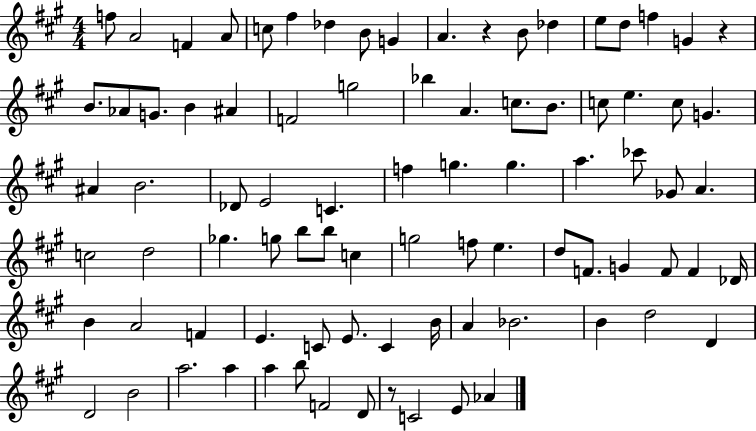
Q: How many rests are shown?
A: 3